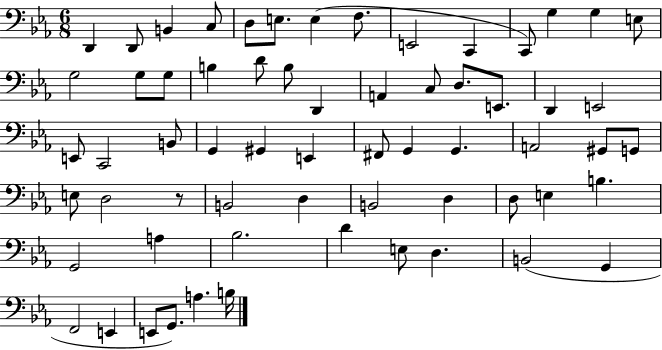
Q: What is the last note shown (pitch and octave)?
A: B3